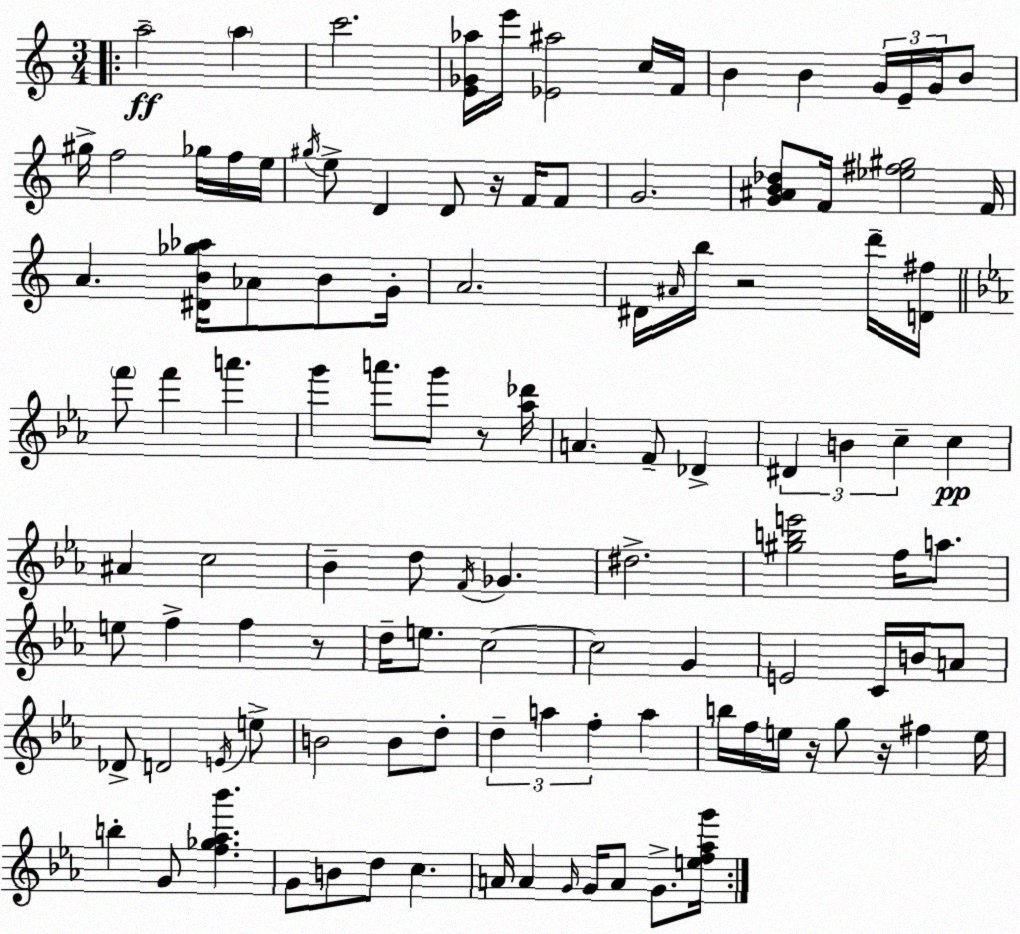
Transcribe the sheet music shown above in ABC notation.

X:1
T:
M:3/4
L:1/8
K:Am
|: !ff!!tenuto!a4 a2 | c'6 | [E_G_a]/2 e'/2 [_E^a]4 c/2 F/2 | B2 B2 (3G/2 !tenuto!E/2 G/2 B |
!accent!^g/2 f4 _g/2 f/2 e/2 | {/^g/2} !accent!e D2 D z/2 F/2 F | G6 | [G^AB_d] F/2 [_e^f^g]4 =F/2 |
A3 [^DB_g_a]/2 _A B .=G/2 | A6 | ^D/2 {^A/2} b/2 z4 !tenuto!=d'/2 [=D^f]/2 ||
K:Eb
f' f'2 =a'3 | g'2 =a'3/2 g' z [_a_d']/2 | =A3 !tenuto!F !accent!_D2 | (3^D2 =B2 !tenuto!c2 !pp!c2 |
^A2 c4 | !tenuto!B2 d {/F/2} _G3 | !accent!^d6 | [^g=b=e']4 f/2 =a3/2 |
=e !accent!f2 f2 z | !tenuto!d/2 =e3/2 c4- | c4 G2 | =E4 C/2 =B/2 =A |
!accent!_D =D4 {/=E/2} !accent!=e | =B4 =B .d | (3!tenuto!d2 =a2 .f2 =a2 | =b/2 f/2 =e/2 z/2 g z/2 ^f2 =e/2 |
.=b2 G [f_ga_b']3 | G =B d c3 | =A/2 =A2 {G/2} G/2 =A !accent!G3/2 [=ef_ag']/2 :|